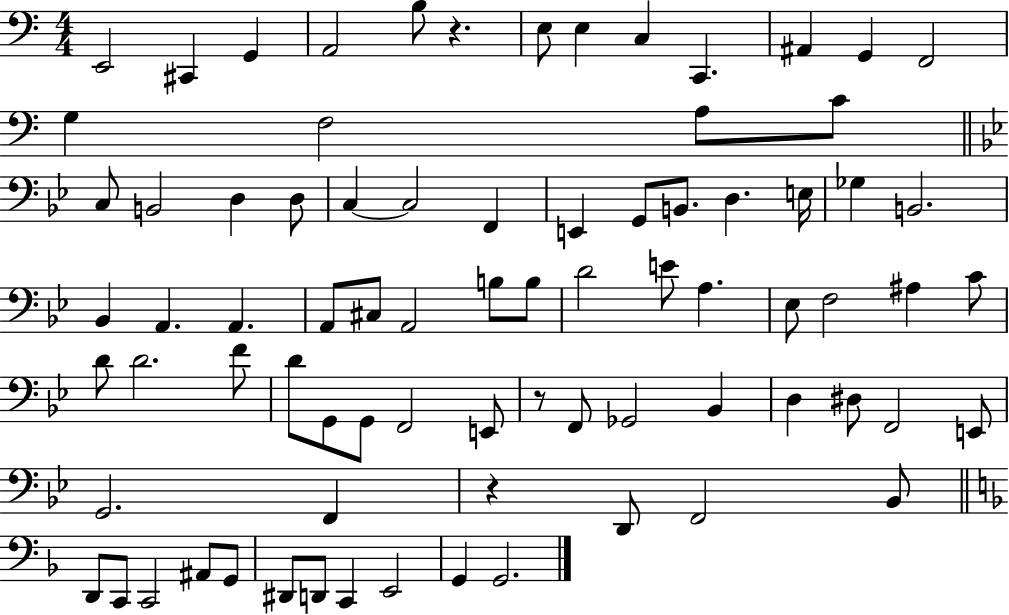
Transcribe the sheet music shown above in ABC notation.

X:1
T:
M:4/4
L:1/8
K:C clef=bass
E,,4 ^C,,2 G,,2 | A,,4 B, z3 | E, E,2 C,2 C,,3 | ^A,,2 G,,2 F,,4 |
G,2 F,4 A, C ||
K:Bb clef=bass
C, =B,,4 D,2 D, | C,2- C,4 F,,2 | =E,,2 G,, =B,,3/2 D,3 =E,/2 | _G,2 =B,,6 |
B,,2 A,,3 A,,3 | A,, ^C, A,,4 =B, =B, | D4 =E A,3 | E, F,4 ^A,2 C |
D D6 F | D G,, G,, F,,4 =E,, | z F,, _G,,4 B,,2 | D,2 ^D, F,,4 =E,, |
G,,6 F,,2 | z2 D,, F,,4 B,, ||
K:F clef=bass
D,, C,, C,,4 ^A,, G,, | ^D,, =D,, C,,2 E,,4 | G,,2 G,,6 |]